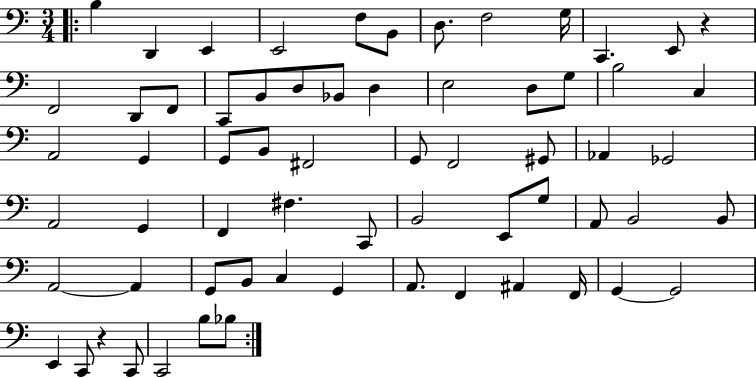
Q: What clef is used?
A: bass